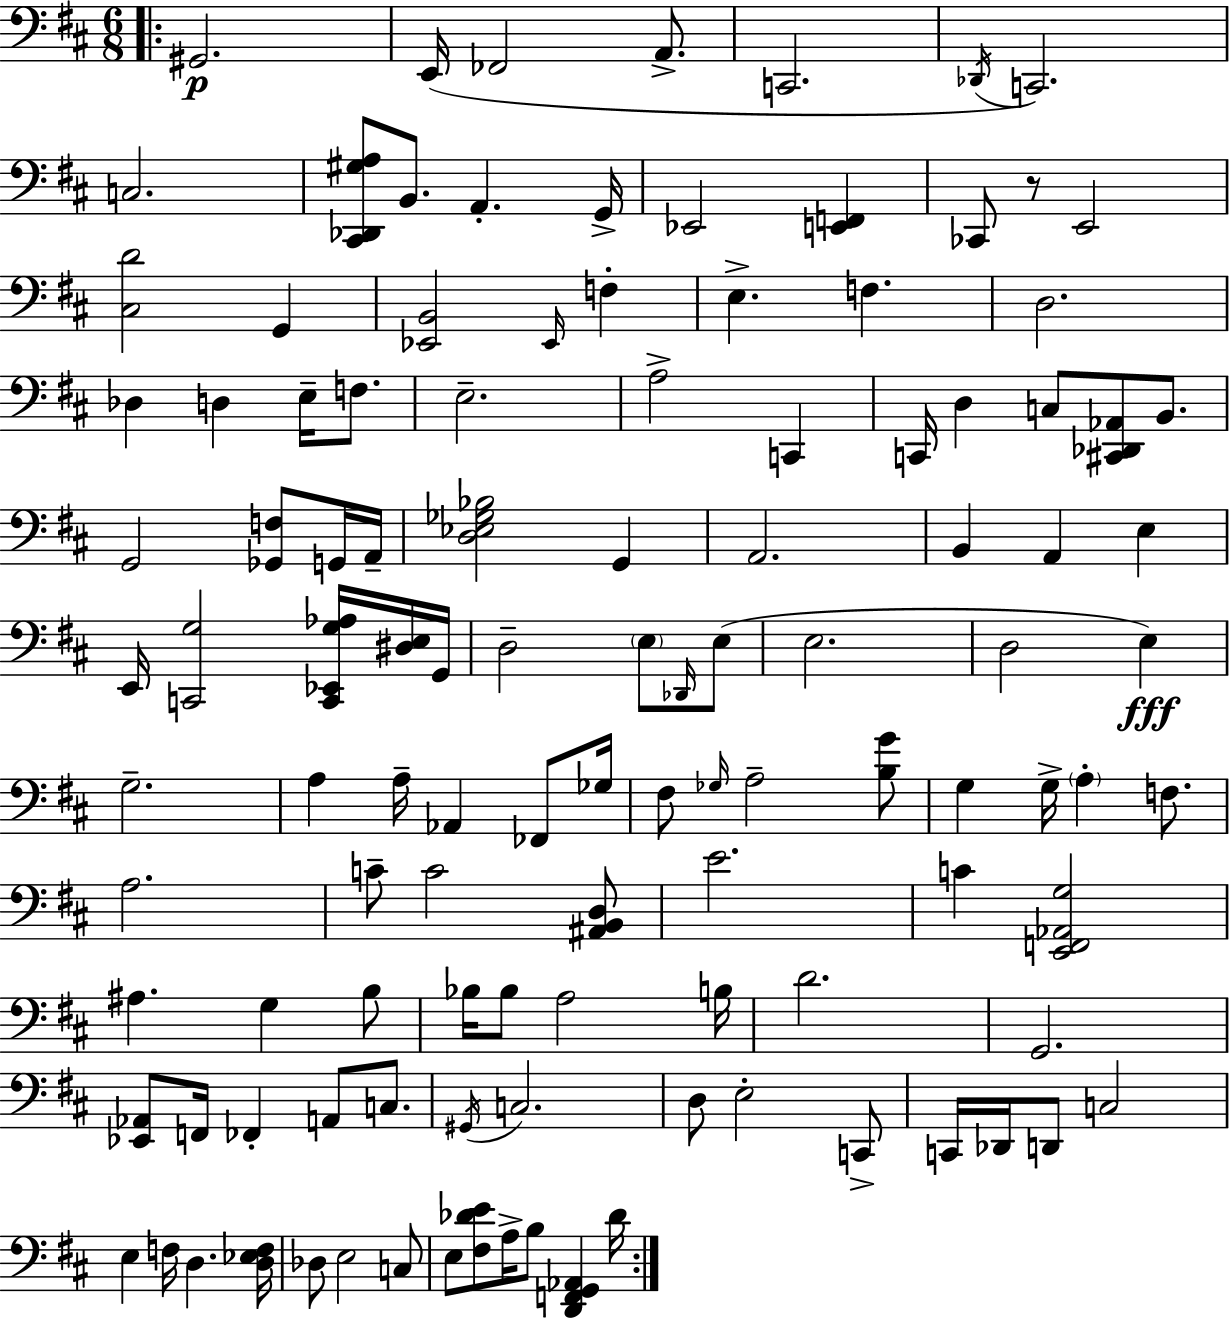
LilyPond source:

{
  \clef bass
  \numericTimeSignature
  \time 6/8
  \key d \major
  \repeat volta 2 { \bar ".|:" gis,2.\p | e,16( fes,2 a,8.-> | c,2. | \acciaccatura { des,16 } c,2.) | \break c2. | <cis, des, gis a>8 b,8. a,4.-. g,16-> | ees,2 <e, f,>4 | ces,8 r8 e,2 | \break <cis d'>2 g,4 | <ees, b,>2 \grace { ees,16 } f4-. | e4.-> f4. | d2. | \break des4 d4 e16-- f8. | e2.-- | a2-> c,4 | c,16 d4 c8 <cis, des, aes,>8 b,8. | \break g,2 <ges, f>8 g,16 a,16-- | <d ees ges bes>2 g,4 | a,2. | b,4 a,4 e4 | \break e,16 <c, g>2 <c, ees, g aes>16 <dis e>16 g,16 | d2-- \parenthesize e8 \grace { des,16 }( e8 | e2. | d2 e4\fff) | \break g2.-- | a4 a16-- aes,4 fes,8 ges16 | fis8 \grace { ges16 } a2-- <b g'>8 | g4 g16-> \parenthesize a4-. f8. | \break a2. | c'8-- c'2 <ais, b, d>8 | e'2. | c'4 <e, f, aes, g>2 | \break ais4. g4 b8 | bes16 bes8 a2 b16 | d'2. | g,2. | \break <ees, aes,>8 f,16 fes,4-. a,8 c8. | \acciaccatura { gis,16 } c2. | d8 e2-. c,8-> | c,16 des,16 d,8 c2 | \break e4 f16 d4. <d ees f>16 | des8 e2 c8 | e8 <fis des' e'>8 a16-> b8 <d, f, g, aes,>4 des'16 | }
}